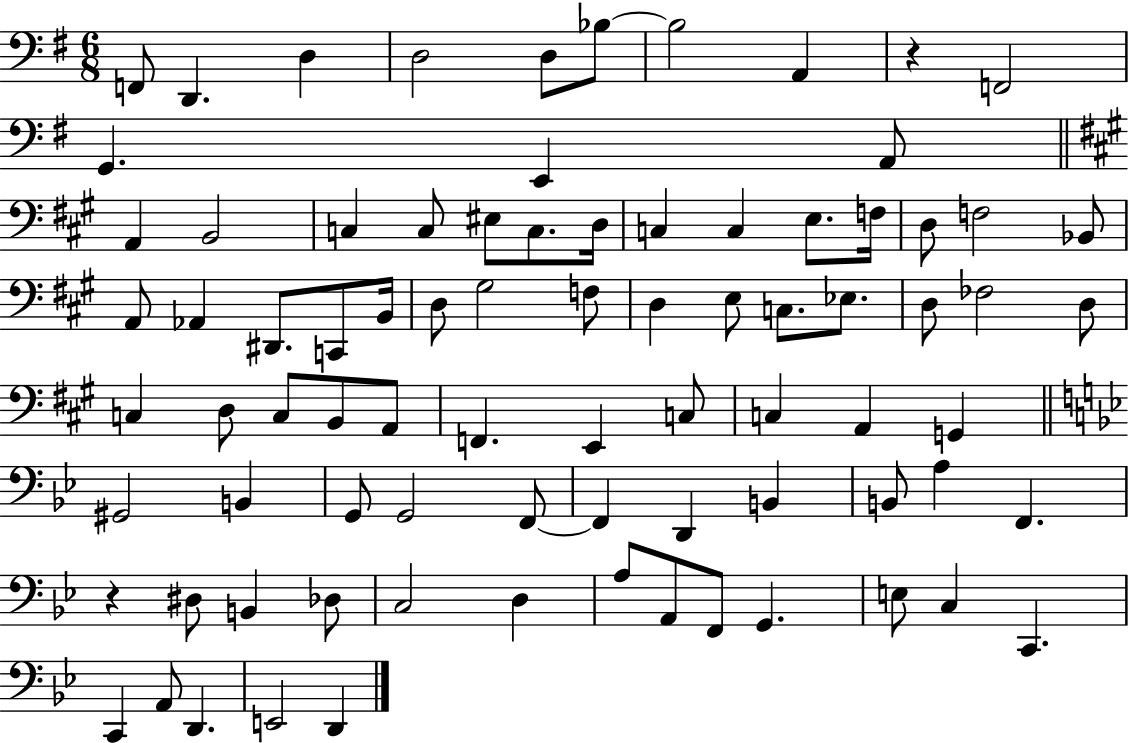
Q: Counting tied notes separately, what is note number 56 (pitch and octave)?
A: G2